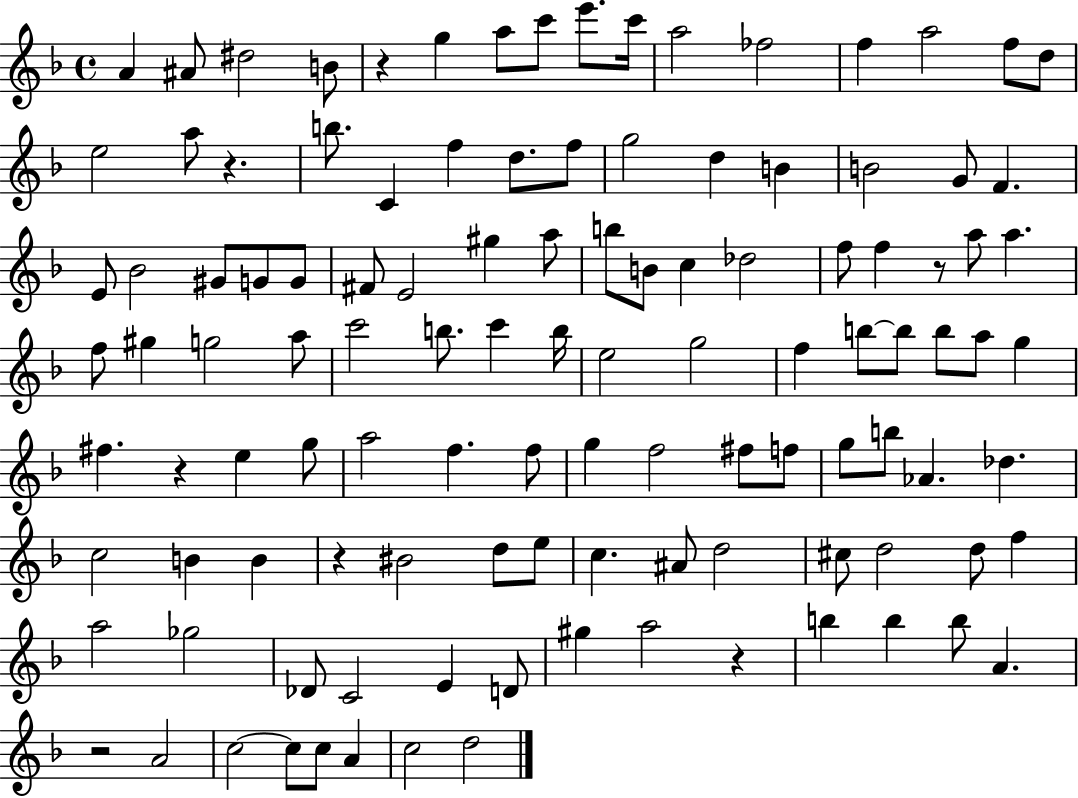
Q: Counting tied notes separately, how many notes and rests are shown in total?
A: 114